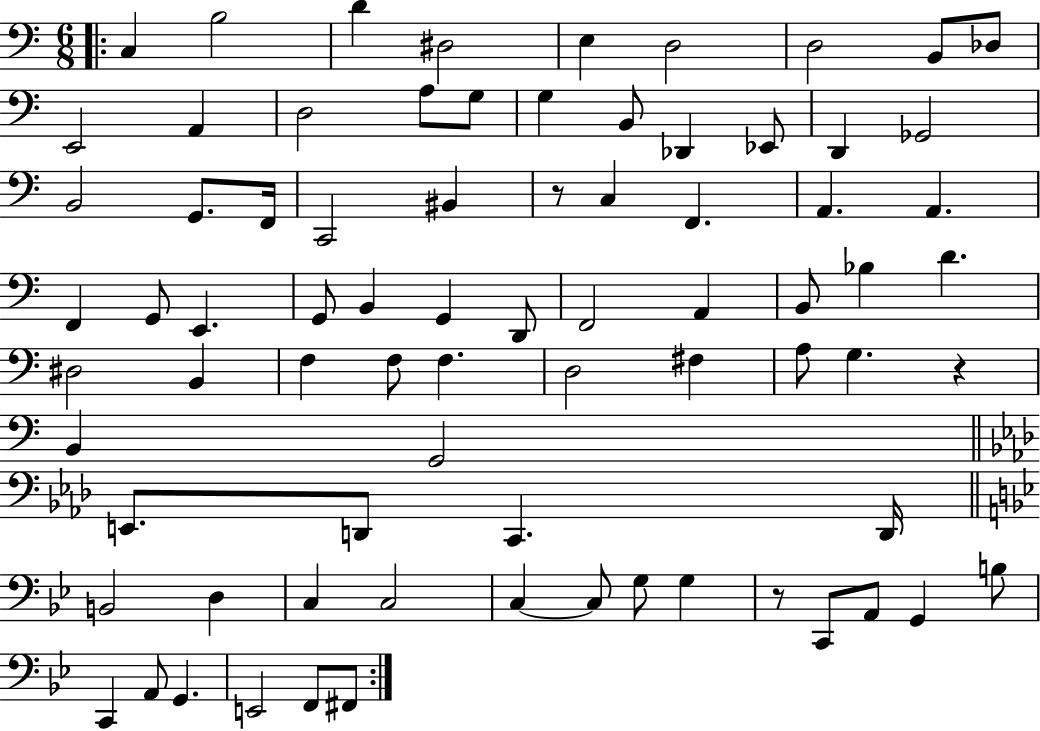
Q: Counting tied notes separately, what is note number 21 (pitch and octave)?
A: B2